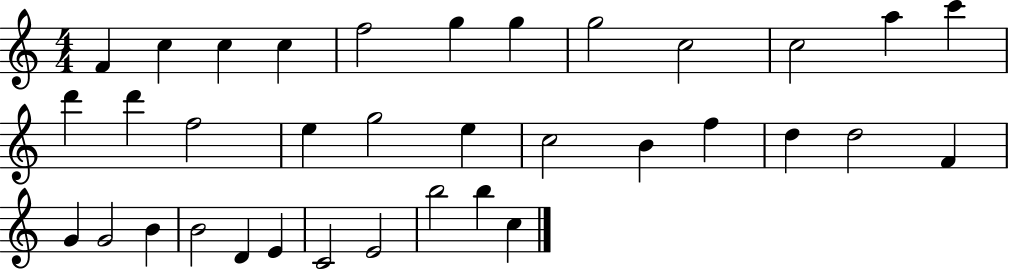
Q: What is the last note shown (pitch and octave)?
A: C5